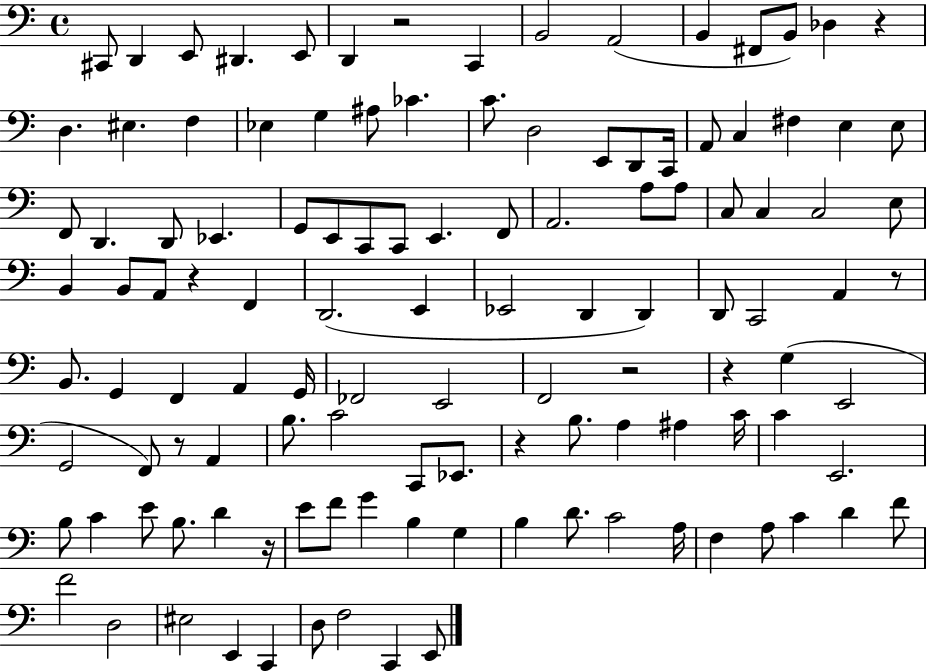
C#2/e D2/q E2/e D#2/q. E2/e D2/q R/h C2/q B2/h A2/h B2/q F#2/e B2/e Db3/q R/q D3/q. E#3/q. F3/q Eb3/q G3/q A#3/e Cb4/q. C4/e. D3/h E2/e D2/e C2/s A2/e C3/q F#3/q E3/q E3/e F2/e D2/q. D2/e Eb2/q. G2/e E2/e C2/e C2/e E2/q. F2/e A2/h. A3/e A3/e C3/e C3/q C3/h E3/e B2/q B2/e A2/e R/q F2/q D2/h. E2/q Eb2/h D2/q D2/q D2/e C2/h A2/q R/e B2/e. G2/q F2/q A2/q G2/s Fb2/h E2/h F2/h R/h R/q G3/q E2/h G2/h F2/e R/e A2/q B3/e. C4/h C2/e Eb2/e. R/q B3/e. A3/q A#3/q C4/s C4/q E2/h. B3/e C4/q E4/e B3/e. D4/q R/s E4/e F4/e G4/q B3/q G3/q B3/q D4/e. C4/h A3/s F3/q A3/e C4/q D4/q F4/e F4/h D3/h E#3/h E2/q C2/q D3/e F3/h C2/q E2/e